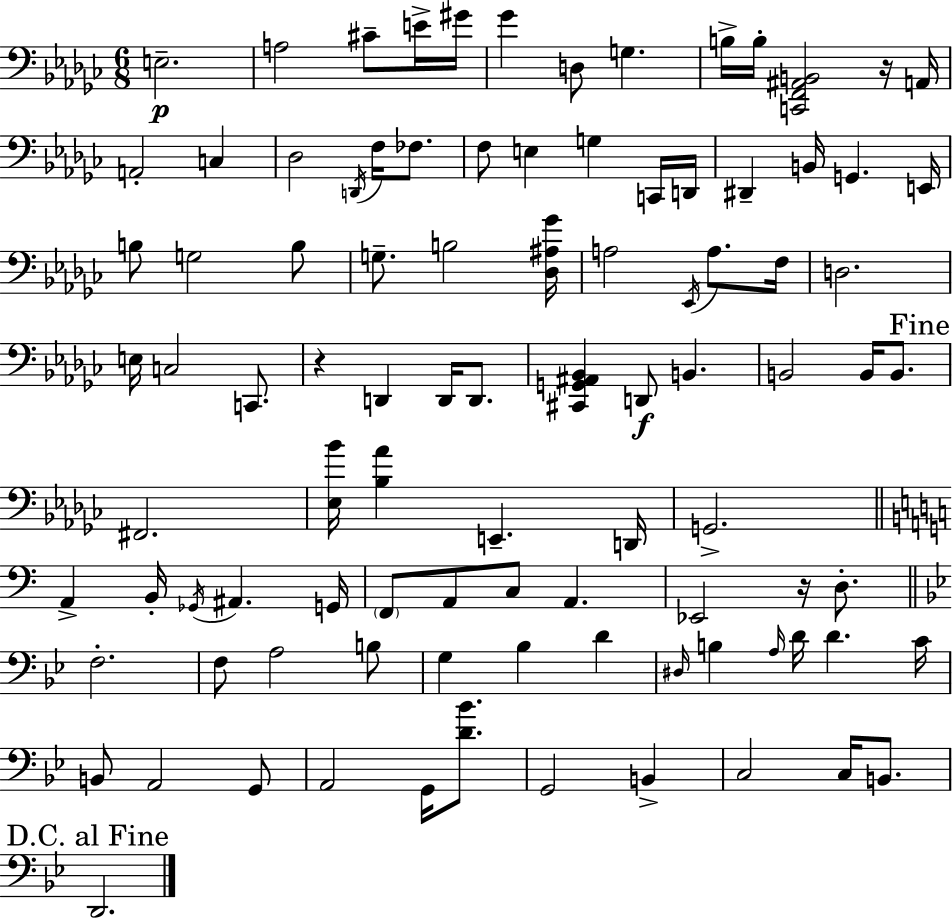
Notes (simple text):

E3/h. A3/h C#4/e E4/s G#4/s Gb4/q D3/e G3/q. B3/s B3/s [C2,F2,A#2,B2]/h R/s A2/s A2/h C3/q Db3/h {D2/s} F3/s Fb3/e. F3/e E3/q G3/q C2/s D2/s D#2/q B2/s G2/q. E2/s B3/e G3/h B3/e G3/e. B3/h [Db3,A#3,Gb4]/s A3/h {Eb2/s} A3/e. F3/s D3/h. E3/s C3/h C2/e. R/q D2/q D2/s D2/e. [C#2,G2,A#2,Bb2]/q D2/e B2/q. B2/h B2/s B2/e. F#2/h. [Eb3,Bb4]/s [Bb3,Ab4]/q E2/q. D2/s G2/h. A2/q B2/s {Gb2/s} A#2/q. G2/s F2/e A2/e C3/e A2/q. Eb2/h R/s D3/e. F3/h. F3/e A3/h B3/e G3/q Bb3/q D4/q {D#3/s} B3/q {A3/s} D4/s D4/q. C4/s B2/e A2/h G2/e A2/h G2/s [D4,Bb4]/e. G2/h B2/q C3/h C3/s B2/e. D2/h.